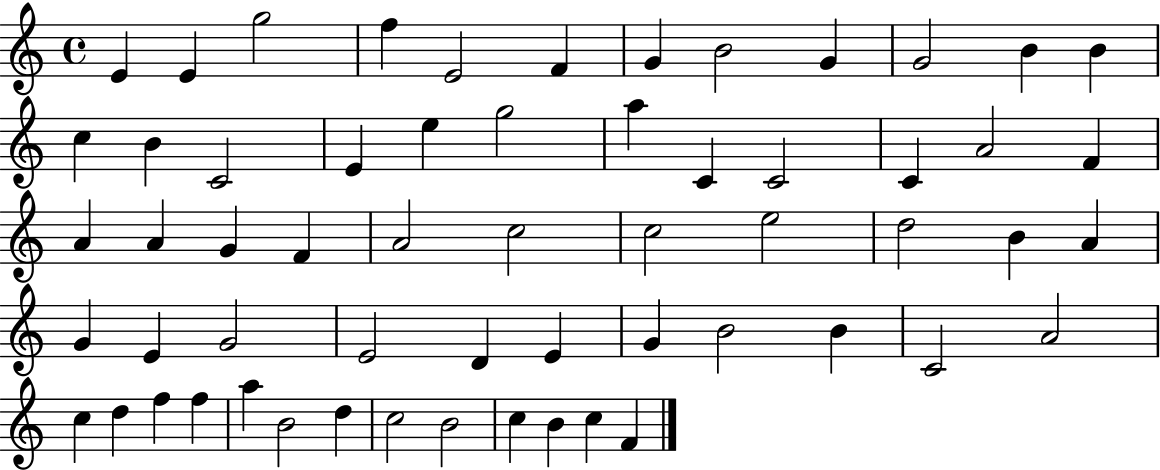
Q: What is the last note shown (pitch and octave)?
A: F4